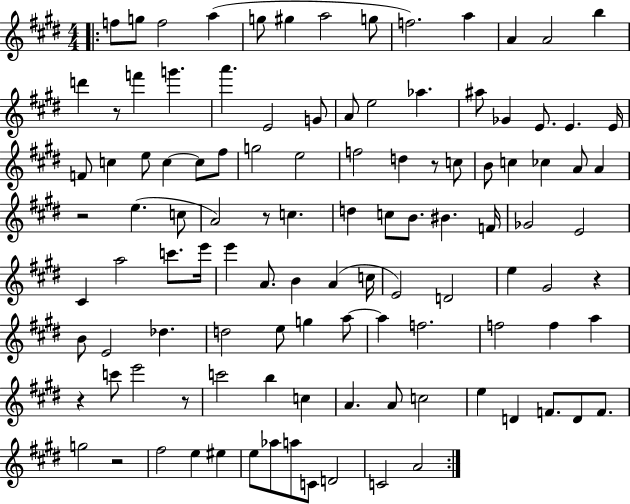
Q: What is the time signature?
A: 4/4